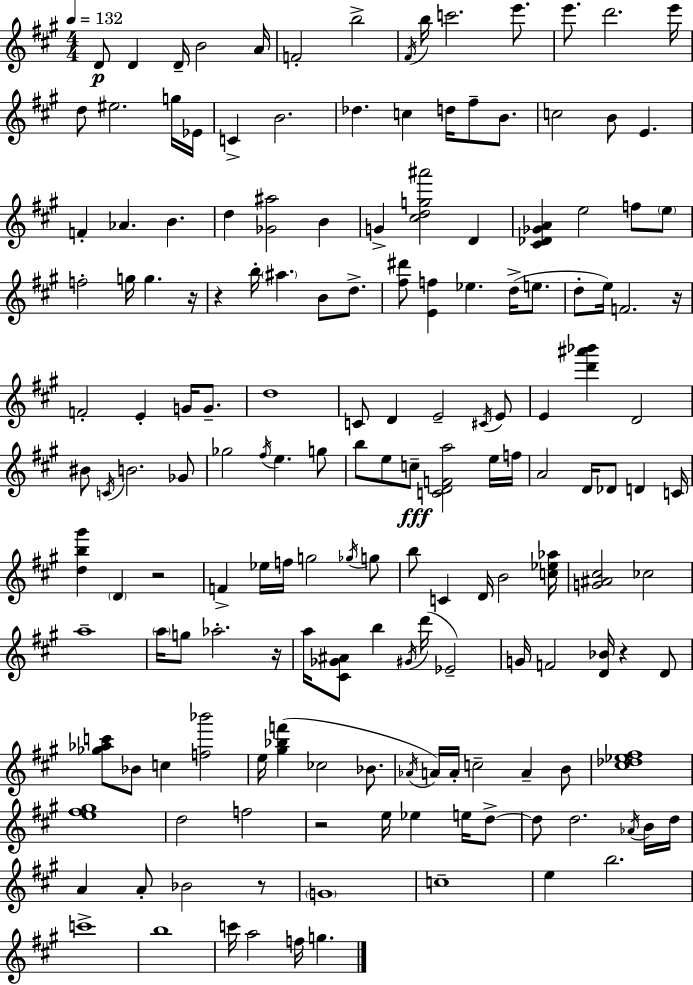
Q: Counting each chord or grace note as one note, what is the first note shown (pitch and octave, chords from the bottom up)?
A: D4